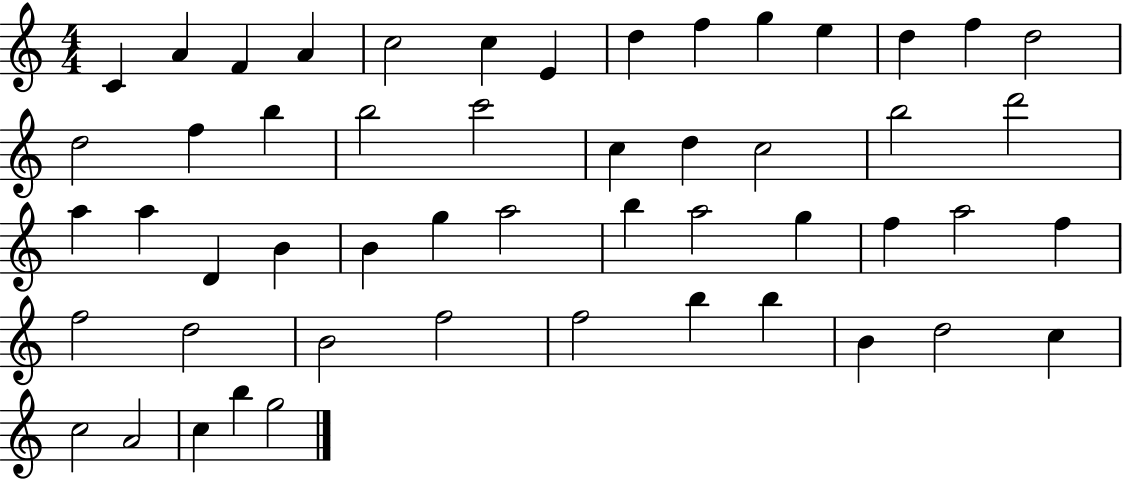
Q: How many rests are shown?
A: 0